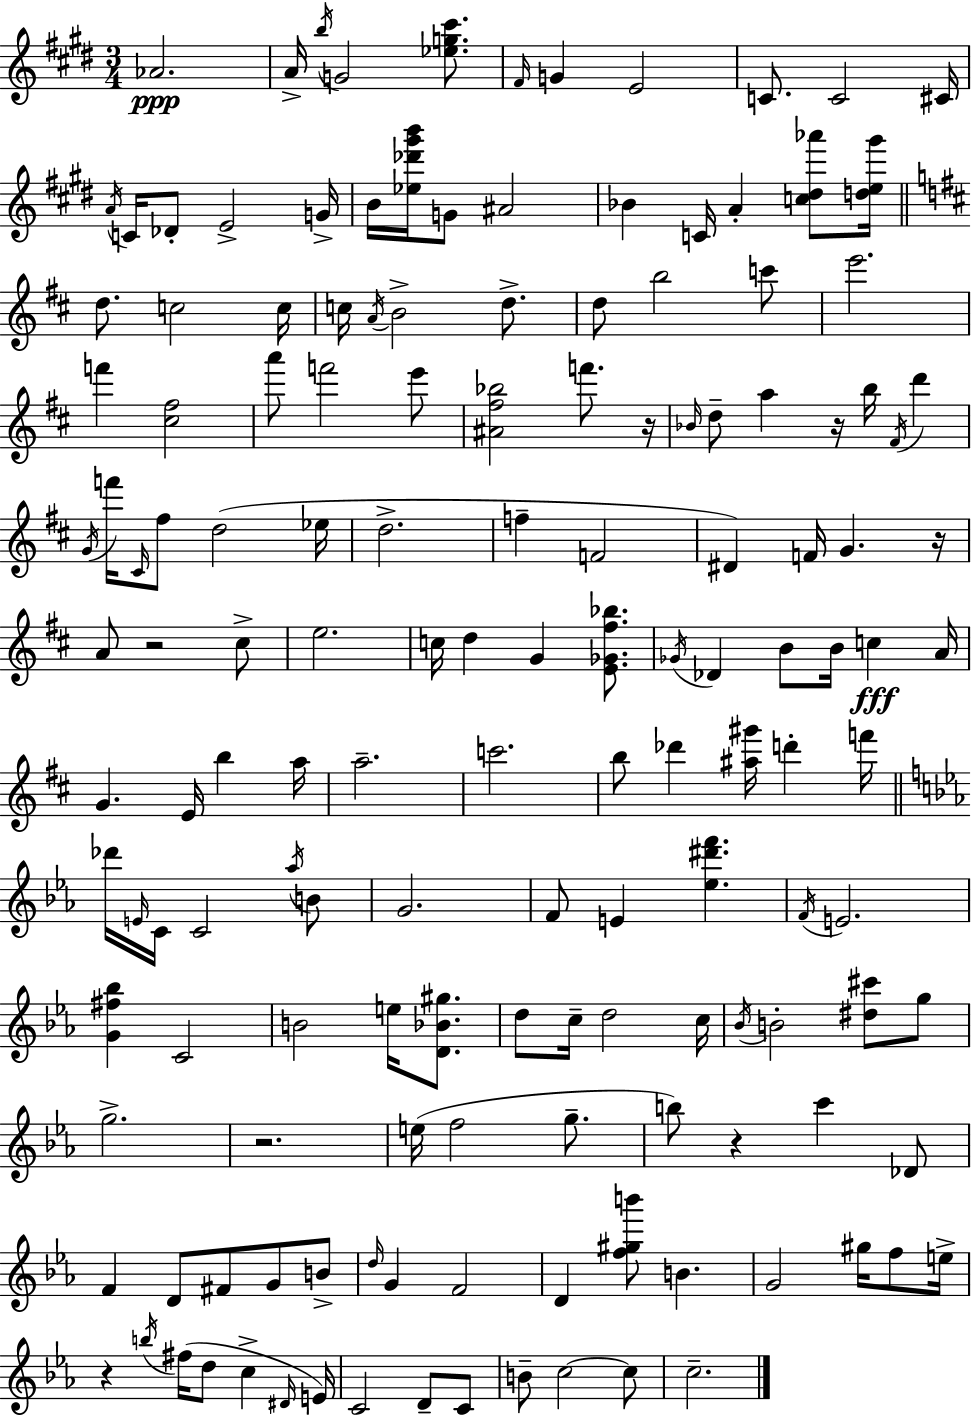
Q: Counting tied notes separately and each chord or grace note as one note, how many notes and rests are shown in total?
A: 152